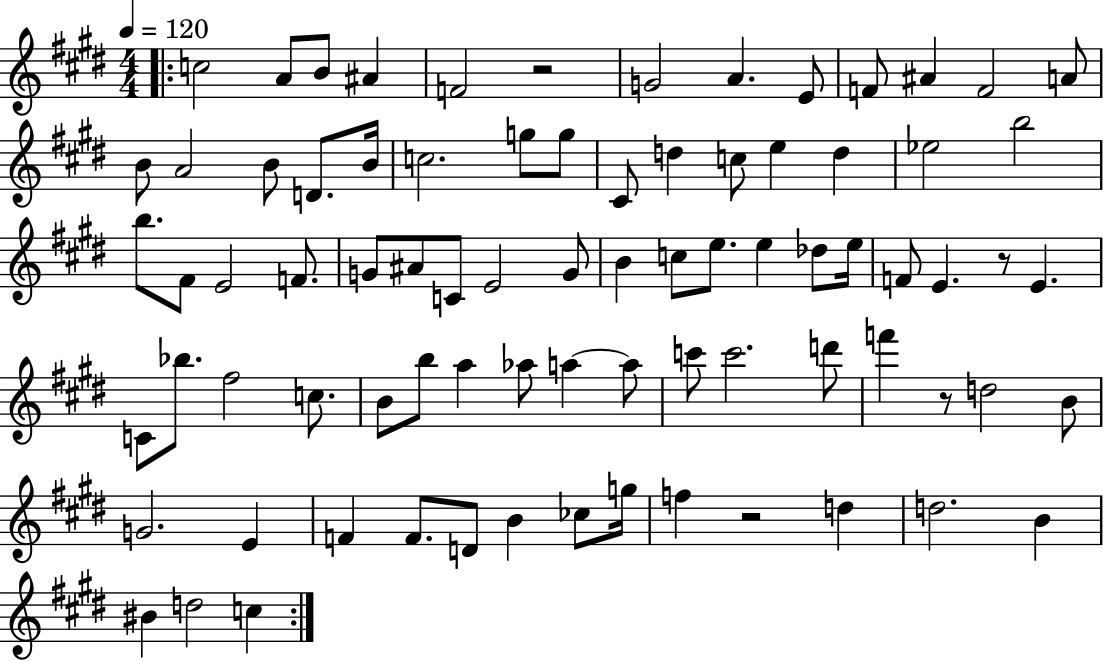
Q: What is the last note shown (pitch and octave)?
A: C5